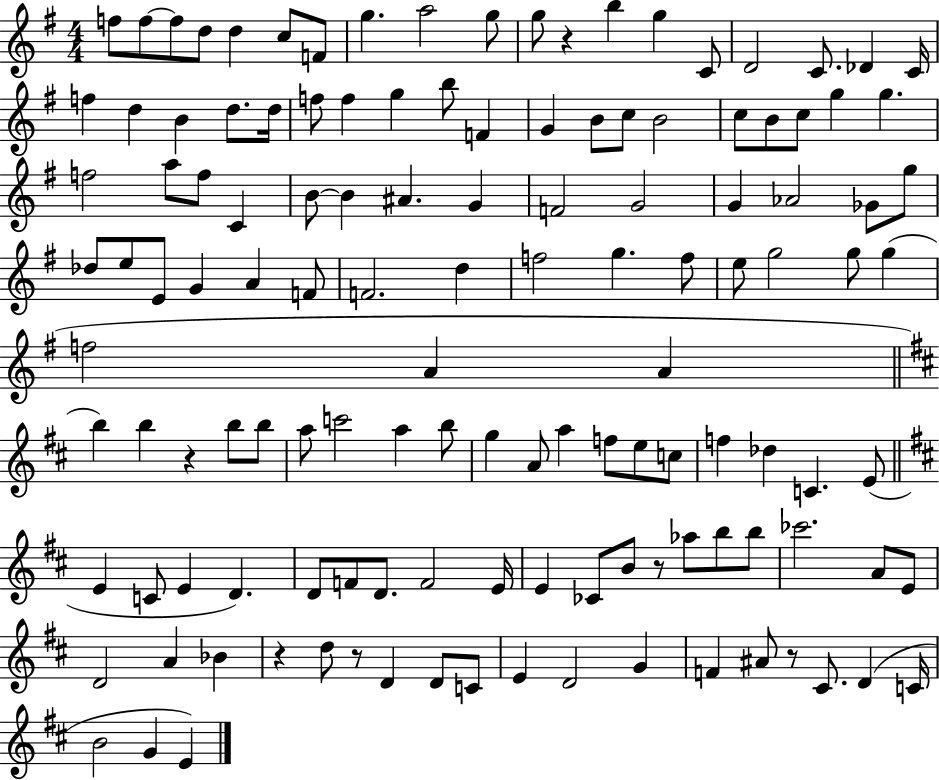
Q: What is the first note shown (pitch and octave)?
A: F5